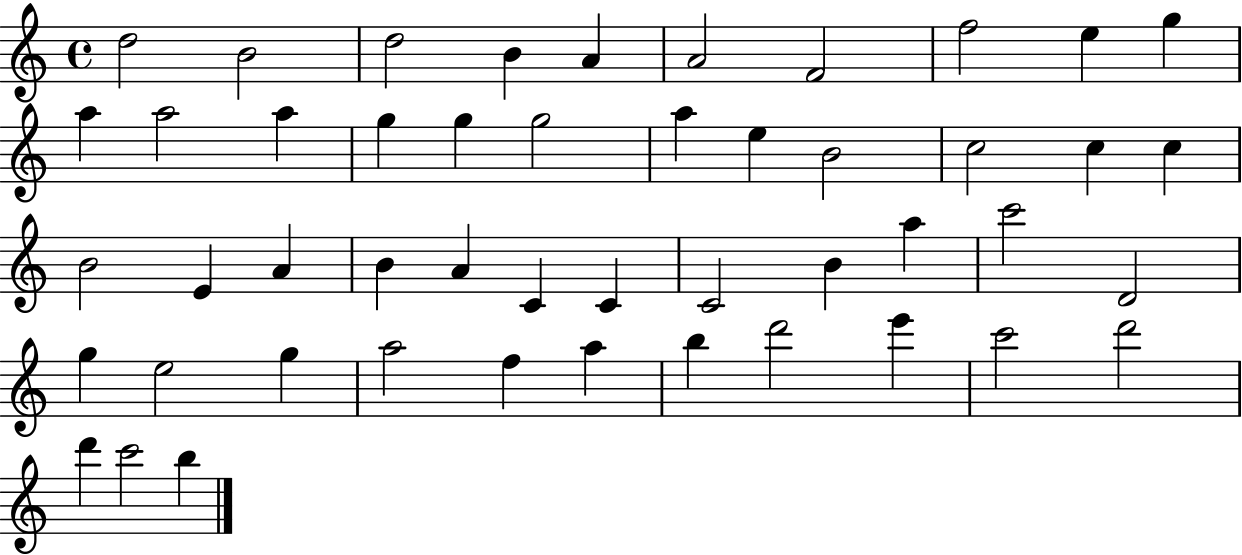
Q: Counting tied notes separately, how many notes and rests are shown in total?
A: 48